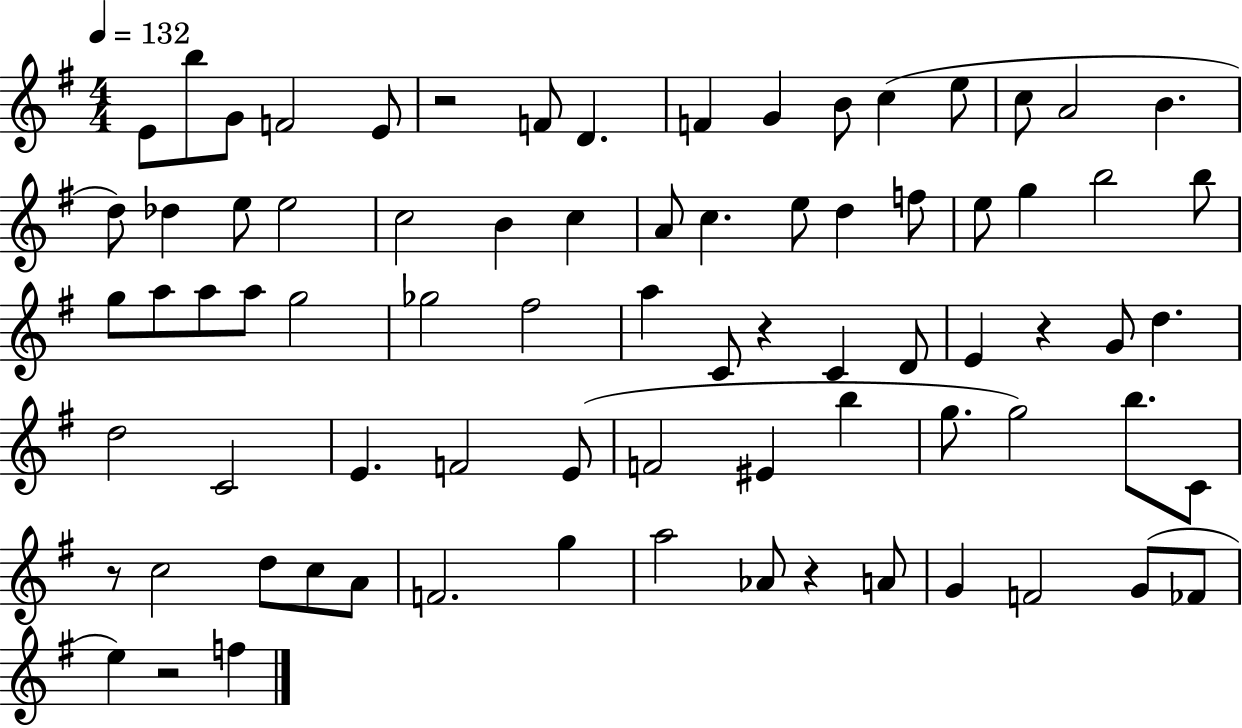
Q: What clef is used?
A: treble